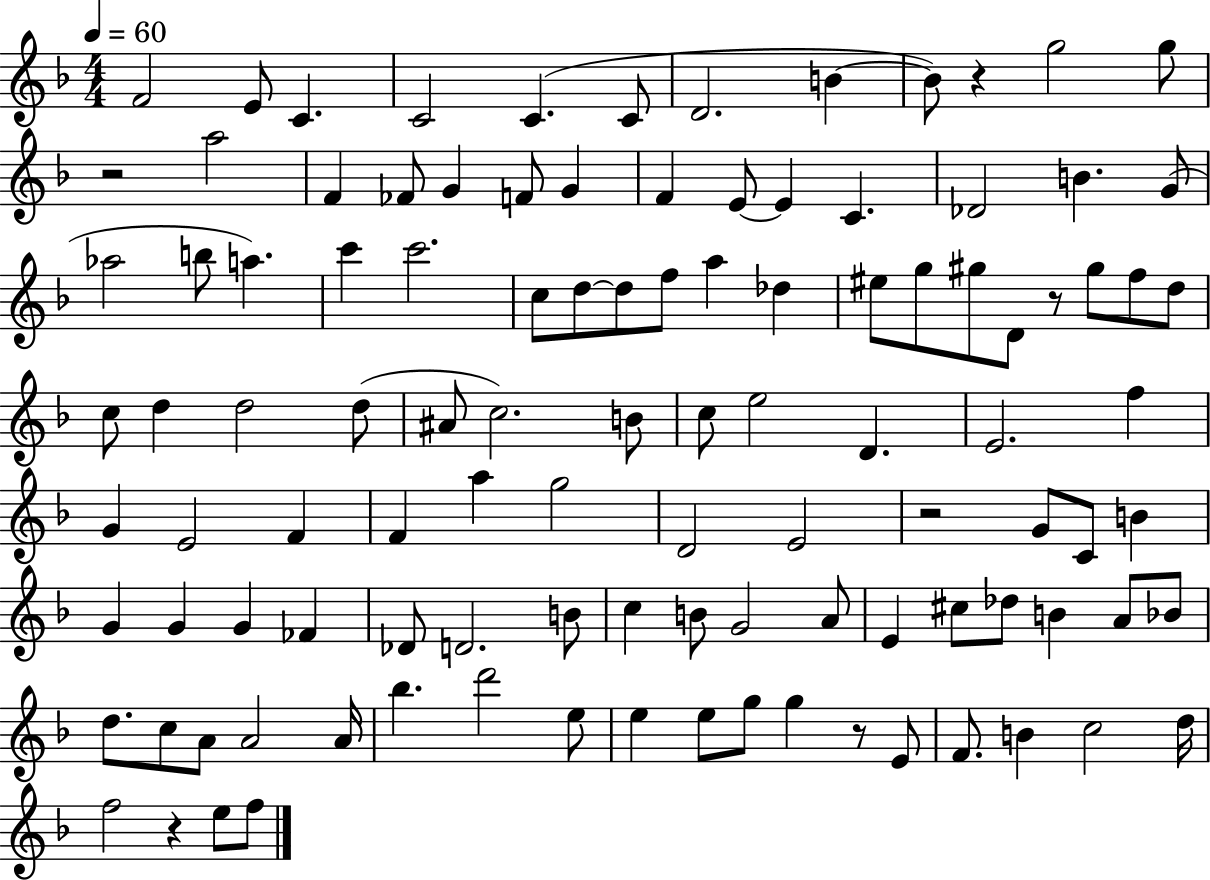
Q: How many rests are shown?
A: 6